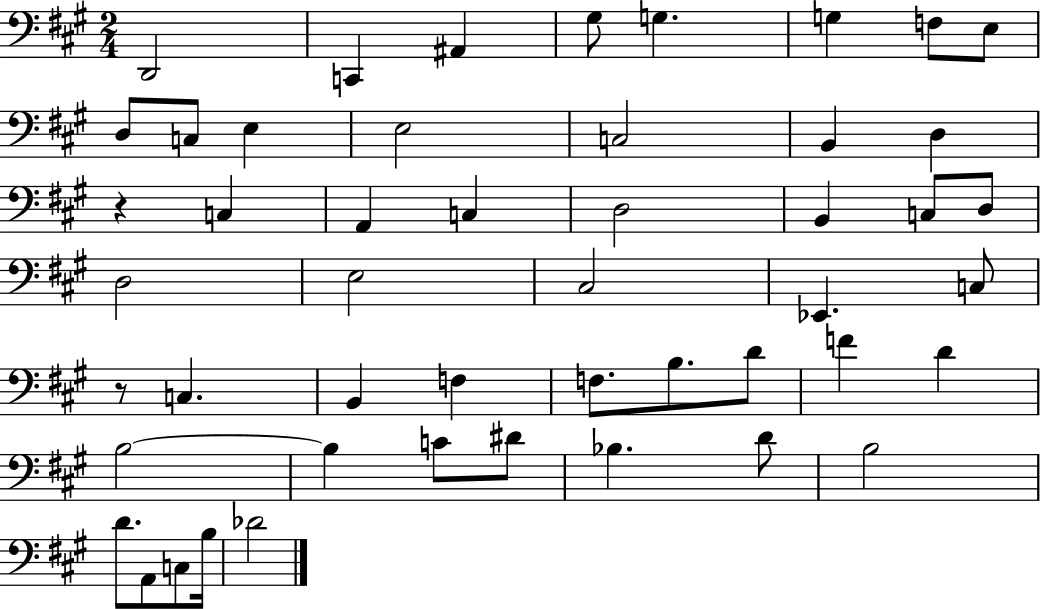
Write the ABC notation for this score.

X:1
T:
M:2/4
L:1/8
K:A clef=bass
D,,4 | =C,,2 ^A,,2 | G, =G,3 | =G,2 =F, E, |
D, =C, E,2 | E,4 | =C,4 | B,,2 D,2 |
z2 =C,2 | A,,2 =C,2 | D,4 | B,,2 =C, D, |
D,4 | E,4 | C,4 | _E,,3 =C, |
z =C,3 | B,,2 =F,2 | =F,3/2 B,3/2 D | =F2 D2 |
B,4- | B,2 =C ^D | _B,3 D | B,4 |
D3/2 A,, =C, B,/2 | _D4 |]